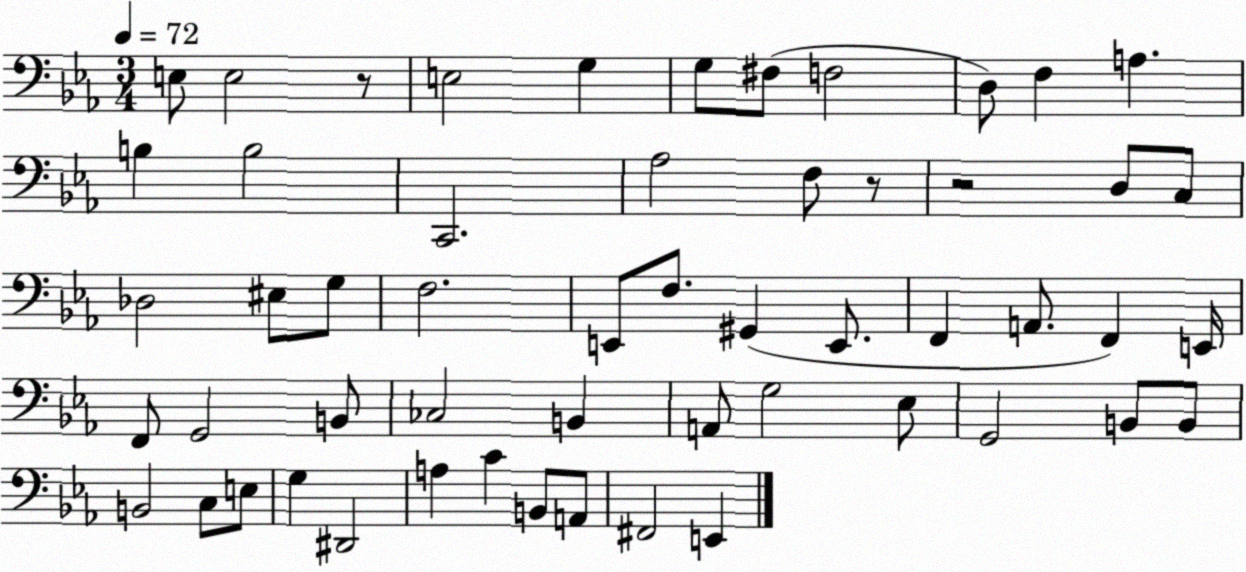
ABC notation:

X:1
T:
M:3/4
L:1/8
Q:1/4=72
K:Eb clef=bass
=E, =E,4 z | =E,4 G,2 | G, (^F, =F,4 | D,) F,2 =A,3 |
=B,2 =B,4 | C,,6 | A,4 F, z | z4 D, C, |
_D,4 ^E, G, | F,6 | =E,, F,3/2 (^G,,2 =E,,3/2 | F,,2 =A,,3/2 F,,2) =E,,/2 |
F,, G,,4 =B,, | _C,4 =B,,2 | =A,, G,4 E, | G,,4 =B,, =B,, |
=B,,4 C, =E, | G,2 ^D,,4 | =A,2 C2 =B,, =A,, | ^F,,4 =E,,2 |]